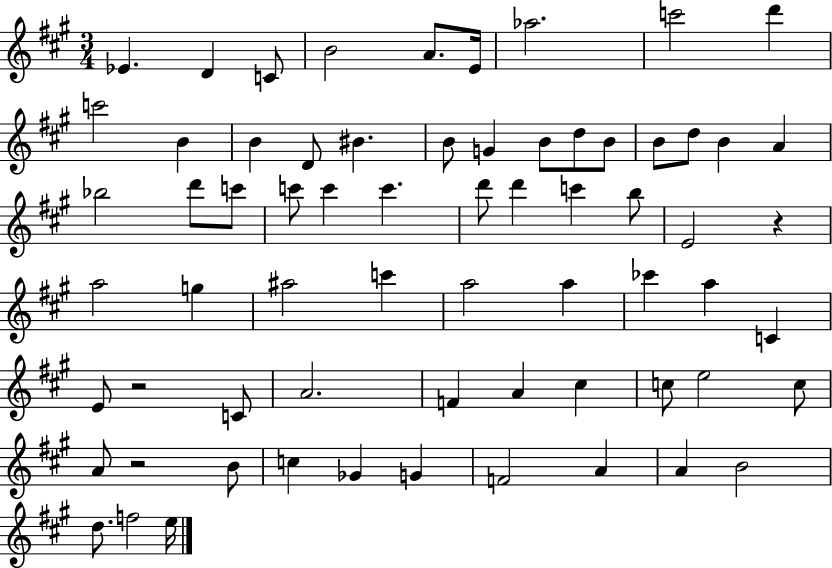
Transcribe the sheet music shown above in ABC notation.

X:1
T:
M:3/4
L:1/8
K:A
_E3 D2 =C | B4 A3/2 E/2 | _a6 | =c'4 d'2 |
=c'4 B2 | B2 D ^B3 | B =G2 B d B | B d B2 A2 |
_b4 d' =c' | =c' =c'2 =c'3 | d' d'2 =c'2 b | E4 z2 |
a4 =g2 | ^a4 =c'2 | a4 a2 | _c'2 a2 =C2 |
E z4 =C | A6 | =F2 A2 c2 | =c e4 =c |
A z4 B | =c2 _G2 =G2 | =F4 A2 | A2 B4 |
d3/2 =f4 e/2 |]